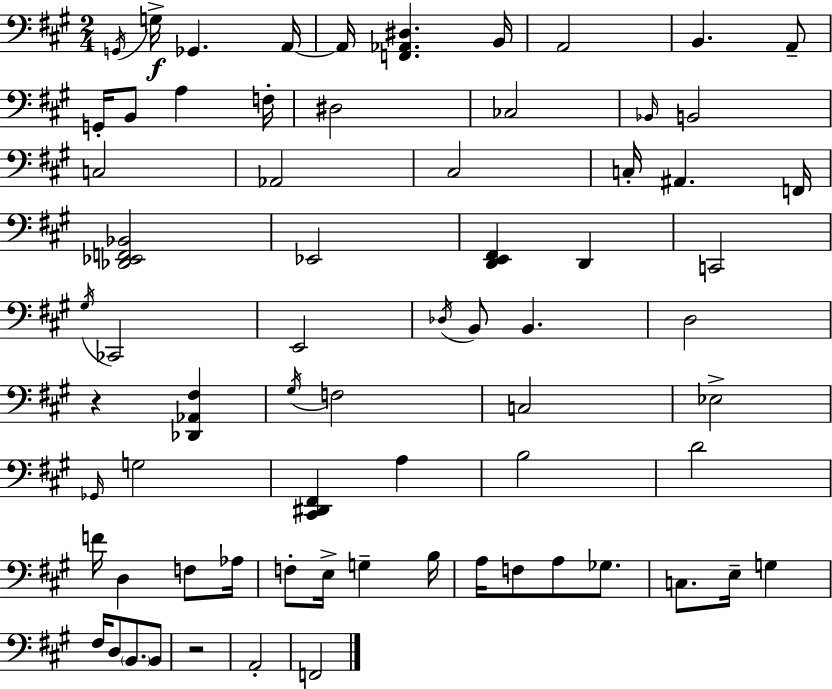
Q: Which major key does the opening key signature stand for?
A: A major